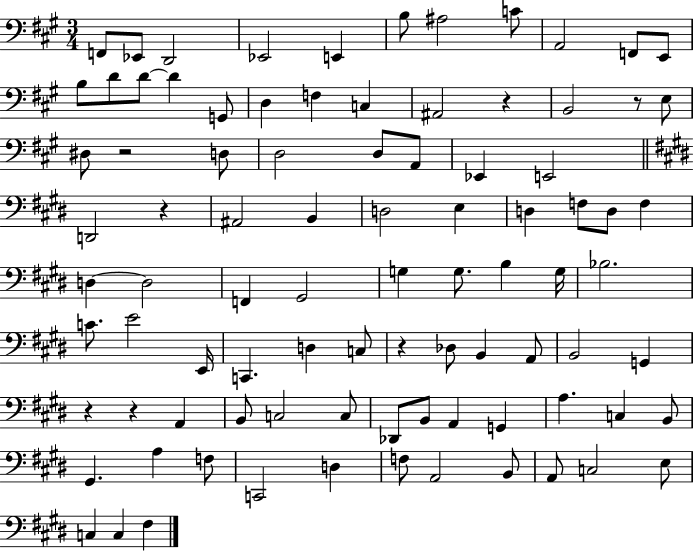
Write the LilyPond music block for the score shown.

{
  \clef bass
  \numericTimeSignature
  \time 3/4
  \key a \major
  f,8 ees,8 d,2 | ees,2 e,4 | b8 ais2 c'8 | a,2 f,8 e,8 | \break b8 d'8 d'8~ d'4 g,8 | d4 f4 c4 | ais,2 r4 | b,2 r8 e8 | \break dis8 r2 d8 | d2 d8 a,8 | ees,4 e,2 | \bar "||" \break \key e \major d,2 r4 | ais,2 b,4 | d2 e4 | d4 f8 d8 f4 | \break d4~ d2 | f,4 gis,2 | g4 g8. b4 g16 | bes2. | \break c'8. e'2 e,16 | c,4. d4 c8 | r4 des8 b,4 a,8 | b,2 g,4 | \break r4 r4 a,4 | b,8 c2 c8 | des,8 b,8 a,4 g,4 | a4. c4 b,8 | \break gis,4. a4 f8 | c,2 d4 | f8 a,2 b,8 | a,8 c2 e8 | \break c4 c4 fis4 | \bar "|."
}